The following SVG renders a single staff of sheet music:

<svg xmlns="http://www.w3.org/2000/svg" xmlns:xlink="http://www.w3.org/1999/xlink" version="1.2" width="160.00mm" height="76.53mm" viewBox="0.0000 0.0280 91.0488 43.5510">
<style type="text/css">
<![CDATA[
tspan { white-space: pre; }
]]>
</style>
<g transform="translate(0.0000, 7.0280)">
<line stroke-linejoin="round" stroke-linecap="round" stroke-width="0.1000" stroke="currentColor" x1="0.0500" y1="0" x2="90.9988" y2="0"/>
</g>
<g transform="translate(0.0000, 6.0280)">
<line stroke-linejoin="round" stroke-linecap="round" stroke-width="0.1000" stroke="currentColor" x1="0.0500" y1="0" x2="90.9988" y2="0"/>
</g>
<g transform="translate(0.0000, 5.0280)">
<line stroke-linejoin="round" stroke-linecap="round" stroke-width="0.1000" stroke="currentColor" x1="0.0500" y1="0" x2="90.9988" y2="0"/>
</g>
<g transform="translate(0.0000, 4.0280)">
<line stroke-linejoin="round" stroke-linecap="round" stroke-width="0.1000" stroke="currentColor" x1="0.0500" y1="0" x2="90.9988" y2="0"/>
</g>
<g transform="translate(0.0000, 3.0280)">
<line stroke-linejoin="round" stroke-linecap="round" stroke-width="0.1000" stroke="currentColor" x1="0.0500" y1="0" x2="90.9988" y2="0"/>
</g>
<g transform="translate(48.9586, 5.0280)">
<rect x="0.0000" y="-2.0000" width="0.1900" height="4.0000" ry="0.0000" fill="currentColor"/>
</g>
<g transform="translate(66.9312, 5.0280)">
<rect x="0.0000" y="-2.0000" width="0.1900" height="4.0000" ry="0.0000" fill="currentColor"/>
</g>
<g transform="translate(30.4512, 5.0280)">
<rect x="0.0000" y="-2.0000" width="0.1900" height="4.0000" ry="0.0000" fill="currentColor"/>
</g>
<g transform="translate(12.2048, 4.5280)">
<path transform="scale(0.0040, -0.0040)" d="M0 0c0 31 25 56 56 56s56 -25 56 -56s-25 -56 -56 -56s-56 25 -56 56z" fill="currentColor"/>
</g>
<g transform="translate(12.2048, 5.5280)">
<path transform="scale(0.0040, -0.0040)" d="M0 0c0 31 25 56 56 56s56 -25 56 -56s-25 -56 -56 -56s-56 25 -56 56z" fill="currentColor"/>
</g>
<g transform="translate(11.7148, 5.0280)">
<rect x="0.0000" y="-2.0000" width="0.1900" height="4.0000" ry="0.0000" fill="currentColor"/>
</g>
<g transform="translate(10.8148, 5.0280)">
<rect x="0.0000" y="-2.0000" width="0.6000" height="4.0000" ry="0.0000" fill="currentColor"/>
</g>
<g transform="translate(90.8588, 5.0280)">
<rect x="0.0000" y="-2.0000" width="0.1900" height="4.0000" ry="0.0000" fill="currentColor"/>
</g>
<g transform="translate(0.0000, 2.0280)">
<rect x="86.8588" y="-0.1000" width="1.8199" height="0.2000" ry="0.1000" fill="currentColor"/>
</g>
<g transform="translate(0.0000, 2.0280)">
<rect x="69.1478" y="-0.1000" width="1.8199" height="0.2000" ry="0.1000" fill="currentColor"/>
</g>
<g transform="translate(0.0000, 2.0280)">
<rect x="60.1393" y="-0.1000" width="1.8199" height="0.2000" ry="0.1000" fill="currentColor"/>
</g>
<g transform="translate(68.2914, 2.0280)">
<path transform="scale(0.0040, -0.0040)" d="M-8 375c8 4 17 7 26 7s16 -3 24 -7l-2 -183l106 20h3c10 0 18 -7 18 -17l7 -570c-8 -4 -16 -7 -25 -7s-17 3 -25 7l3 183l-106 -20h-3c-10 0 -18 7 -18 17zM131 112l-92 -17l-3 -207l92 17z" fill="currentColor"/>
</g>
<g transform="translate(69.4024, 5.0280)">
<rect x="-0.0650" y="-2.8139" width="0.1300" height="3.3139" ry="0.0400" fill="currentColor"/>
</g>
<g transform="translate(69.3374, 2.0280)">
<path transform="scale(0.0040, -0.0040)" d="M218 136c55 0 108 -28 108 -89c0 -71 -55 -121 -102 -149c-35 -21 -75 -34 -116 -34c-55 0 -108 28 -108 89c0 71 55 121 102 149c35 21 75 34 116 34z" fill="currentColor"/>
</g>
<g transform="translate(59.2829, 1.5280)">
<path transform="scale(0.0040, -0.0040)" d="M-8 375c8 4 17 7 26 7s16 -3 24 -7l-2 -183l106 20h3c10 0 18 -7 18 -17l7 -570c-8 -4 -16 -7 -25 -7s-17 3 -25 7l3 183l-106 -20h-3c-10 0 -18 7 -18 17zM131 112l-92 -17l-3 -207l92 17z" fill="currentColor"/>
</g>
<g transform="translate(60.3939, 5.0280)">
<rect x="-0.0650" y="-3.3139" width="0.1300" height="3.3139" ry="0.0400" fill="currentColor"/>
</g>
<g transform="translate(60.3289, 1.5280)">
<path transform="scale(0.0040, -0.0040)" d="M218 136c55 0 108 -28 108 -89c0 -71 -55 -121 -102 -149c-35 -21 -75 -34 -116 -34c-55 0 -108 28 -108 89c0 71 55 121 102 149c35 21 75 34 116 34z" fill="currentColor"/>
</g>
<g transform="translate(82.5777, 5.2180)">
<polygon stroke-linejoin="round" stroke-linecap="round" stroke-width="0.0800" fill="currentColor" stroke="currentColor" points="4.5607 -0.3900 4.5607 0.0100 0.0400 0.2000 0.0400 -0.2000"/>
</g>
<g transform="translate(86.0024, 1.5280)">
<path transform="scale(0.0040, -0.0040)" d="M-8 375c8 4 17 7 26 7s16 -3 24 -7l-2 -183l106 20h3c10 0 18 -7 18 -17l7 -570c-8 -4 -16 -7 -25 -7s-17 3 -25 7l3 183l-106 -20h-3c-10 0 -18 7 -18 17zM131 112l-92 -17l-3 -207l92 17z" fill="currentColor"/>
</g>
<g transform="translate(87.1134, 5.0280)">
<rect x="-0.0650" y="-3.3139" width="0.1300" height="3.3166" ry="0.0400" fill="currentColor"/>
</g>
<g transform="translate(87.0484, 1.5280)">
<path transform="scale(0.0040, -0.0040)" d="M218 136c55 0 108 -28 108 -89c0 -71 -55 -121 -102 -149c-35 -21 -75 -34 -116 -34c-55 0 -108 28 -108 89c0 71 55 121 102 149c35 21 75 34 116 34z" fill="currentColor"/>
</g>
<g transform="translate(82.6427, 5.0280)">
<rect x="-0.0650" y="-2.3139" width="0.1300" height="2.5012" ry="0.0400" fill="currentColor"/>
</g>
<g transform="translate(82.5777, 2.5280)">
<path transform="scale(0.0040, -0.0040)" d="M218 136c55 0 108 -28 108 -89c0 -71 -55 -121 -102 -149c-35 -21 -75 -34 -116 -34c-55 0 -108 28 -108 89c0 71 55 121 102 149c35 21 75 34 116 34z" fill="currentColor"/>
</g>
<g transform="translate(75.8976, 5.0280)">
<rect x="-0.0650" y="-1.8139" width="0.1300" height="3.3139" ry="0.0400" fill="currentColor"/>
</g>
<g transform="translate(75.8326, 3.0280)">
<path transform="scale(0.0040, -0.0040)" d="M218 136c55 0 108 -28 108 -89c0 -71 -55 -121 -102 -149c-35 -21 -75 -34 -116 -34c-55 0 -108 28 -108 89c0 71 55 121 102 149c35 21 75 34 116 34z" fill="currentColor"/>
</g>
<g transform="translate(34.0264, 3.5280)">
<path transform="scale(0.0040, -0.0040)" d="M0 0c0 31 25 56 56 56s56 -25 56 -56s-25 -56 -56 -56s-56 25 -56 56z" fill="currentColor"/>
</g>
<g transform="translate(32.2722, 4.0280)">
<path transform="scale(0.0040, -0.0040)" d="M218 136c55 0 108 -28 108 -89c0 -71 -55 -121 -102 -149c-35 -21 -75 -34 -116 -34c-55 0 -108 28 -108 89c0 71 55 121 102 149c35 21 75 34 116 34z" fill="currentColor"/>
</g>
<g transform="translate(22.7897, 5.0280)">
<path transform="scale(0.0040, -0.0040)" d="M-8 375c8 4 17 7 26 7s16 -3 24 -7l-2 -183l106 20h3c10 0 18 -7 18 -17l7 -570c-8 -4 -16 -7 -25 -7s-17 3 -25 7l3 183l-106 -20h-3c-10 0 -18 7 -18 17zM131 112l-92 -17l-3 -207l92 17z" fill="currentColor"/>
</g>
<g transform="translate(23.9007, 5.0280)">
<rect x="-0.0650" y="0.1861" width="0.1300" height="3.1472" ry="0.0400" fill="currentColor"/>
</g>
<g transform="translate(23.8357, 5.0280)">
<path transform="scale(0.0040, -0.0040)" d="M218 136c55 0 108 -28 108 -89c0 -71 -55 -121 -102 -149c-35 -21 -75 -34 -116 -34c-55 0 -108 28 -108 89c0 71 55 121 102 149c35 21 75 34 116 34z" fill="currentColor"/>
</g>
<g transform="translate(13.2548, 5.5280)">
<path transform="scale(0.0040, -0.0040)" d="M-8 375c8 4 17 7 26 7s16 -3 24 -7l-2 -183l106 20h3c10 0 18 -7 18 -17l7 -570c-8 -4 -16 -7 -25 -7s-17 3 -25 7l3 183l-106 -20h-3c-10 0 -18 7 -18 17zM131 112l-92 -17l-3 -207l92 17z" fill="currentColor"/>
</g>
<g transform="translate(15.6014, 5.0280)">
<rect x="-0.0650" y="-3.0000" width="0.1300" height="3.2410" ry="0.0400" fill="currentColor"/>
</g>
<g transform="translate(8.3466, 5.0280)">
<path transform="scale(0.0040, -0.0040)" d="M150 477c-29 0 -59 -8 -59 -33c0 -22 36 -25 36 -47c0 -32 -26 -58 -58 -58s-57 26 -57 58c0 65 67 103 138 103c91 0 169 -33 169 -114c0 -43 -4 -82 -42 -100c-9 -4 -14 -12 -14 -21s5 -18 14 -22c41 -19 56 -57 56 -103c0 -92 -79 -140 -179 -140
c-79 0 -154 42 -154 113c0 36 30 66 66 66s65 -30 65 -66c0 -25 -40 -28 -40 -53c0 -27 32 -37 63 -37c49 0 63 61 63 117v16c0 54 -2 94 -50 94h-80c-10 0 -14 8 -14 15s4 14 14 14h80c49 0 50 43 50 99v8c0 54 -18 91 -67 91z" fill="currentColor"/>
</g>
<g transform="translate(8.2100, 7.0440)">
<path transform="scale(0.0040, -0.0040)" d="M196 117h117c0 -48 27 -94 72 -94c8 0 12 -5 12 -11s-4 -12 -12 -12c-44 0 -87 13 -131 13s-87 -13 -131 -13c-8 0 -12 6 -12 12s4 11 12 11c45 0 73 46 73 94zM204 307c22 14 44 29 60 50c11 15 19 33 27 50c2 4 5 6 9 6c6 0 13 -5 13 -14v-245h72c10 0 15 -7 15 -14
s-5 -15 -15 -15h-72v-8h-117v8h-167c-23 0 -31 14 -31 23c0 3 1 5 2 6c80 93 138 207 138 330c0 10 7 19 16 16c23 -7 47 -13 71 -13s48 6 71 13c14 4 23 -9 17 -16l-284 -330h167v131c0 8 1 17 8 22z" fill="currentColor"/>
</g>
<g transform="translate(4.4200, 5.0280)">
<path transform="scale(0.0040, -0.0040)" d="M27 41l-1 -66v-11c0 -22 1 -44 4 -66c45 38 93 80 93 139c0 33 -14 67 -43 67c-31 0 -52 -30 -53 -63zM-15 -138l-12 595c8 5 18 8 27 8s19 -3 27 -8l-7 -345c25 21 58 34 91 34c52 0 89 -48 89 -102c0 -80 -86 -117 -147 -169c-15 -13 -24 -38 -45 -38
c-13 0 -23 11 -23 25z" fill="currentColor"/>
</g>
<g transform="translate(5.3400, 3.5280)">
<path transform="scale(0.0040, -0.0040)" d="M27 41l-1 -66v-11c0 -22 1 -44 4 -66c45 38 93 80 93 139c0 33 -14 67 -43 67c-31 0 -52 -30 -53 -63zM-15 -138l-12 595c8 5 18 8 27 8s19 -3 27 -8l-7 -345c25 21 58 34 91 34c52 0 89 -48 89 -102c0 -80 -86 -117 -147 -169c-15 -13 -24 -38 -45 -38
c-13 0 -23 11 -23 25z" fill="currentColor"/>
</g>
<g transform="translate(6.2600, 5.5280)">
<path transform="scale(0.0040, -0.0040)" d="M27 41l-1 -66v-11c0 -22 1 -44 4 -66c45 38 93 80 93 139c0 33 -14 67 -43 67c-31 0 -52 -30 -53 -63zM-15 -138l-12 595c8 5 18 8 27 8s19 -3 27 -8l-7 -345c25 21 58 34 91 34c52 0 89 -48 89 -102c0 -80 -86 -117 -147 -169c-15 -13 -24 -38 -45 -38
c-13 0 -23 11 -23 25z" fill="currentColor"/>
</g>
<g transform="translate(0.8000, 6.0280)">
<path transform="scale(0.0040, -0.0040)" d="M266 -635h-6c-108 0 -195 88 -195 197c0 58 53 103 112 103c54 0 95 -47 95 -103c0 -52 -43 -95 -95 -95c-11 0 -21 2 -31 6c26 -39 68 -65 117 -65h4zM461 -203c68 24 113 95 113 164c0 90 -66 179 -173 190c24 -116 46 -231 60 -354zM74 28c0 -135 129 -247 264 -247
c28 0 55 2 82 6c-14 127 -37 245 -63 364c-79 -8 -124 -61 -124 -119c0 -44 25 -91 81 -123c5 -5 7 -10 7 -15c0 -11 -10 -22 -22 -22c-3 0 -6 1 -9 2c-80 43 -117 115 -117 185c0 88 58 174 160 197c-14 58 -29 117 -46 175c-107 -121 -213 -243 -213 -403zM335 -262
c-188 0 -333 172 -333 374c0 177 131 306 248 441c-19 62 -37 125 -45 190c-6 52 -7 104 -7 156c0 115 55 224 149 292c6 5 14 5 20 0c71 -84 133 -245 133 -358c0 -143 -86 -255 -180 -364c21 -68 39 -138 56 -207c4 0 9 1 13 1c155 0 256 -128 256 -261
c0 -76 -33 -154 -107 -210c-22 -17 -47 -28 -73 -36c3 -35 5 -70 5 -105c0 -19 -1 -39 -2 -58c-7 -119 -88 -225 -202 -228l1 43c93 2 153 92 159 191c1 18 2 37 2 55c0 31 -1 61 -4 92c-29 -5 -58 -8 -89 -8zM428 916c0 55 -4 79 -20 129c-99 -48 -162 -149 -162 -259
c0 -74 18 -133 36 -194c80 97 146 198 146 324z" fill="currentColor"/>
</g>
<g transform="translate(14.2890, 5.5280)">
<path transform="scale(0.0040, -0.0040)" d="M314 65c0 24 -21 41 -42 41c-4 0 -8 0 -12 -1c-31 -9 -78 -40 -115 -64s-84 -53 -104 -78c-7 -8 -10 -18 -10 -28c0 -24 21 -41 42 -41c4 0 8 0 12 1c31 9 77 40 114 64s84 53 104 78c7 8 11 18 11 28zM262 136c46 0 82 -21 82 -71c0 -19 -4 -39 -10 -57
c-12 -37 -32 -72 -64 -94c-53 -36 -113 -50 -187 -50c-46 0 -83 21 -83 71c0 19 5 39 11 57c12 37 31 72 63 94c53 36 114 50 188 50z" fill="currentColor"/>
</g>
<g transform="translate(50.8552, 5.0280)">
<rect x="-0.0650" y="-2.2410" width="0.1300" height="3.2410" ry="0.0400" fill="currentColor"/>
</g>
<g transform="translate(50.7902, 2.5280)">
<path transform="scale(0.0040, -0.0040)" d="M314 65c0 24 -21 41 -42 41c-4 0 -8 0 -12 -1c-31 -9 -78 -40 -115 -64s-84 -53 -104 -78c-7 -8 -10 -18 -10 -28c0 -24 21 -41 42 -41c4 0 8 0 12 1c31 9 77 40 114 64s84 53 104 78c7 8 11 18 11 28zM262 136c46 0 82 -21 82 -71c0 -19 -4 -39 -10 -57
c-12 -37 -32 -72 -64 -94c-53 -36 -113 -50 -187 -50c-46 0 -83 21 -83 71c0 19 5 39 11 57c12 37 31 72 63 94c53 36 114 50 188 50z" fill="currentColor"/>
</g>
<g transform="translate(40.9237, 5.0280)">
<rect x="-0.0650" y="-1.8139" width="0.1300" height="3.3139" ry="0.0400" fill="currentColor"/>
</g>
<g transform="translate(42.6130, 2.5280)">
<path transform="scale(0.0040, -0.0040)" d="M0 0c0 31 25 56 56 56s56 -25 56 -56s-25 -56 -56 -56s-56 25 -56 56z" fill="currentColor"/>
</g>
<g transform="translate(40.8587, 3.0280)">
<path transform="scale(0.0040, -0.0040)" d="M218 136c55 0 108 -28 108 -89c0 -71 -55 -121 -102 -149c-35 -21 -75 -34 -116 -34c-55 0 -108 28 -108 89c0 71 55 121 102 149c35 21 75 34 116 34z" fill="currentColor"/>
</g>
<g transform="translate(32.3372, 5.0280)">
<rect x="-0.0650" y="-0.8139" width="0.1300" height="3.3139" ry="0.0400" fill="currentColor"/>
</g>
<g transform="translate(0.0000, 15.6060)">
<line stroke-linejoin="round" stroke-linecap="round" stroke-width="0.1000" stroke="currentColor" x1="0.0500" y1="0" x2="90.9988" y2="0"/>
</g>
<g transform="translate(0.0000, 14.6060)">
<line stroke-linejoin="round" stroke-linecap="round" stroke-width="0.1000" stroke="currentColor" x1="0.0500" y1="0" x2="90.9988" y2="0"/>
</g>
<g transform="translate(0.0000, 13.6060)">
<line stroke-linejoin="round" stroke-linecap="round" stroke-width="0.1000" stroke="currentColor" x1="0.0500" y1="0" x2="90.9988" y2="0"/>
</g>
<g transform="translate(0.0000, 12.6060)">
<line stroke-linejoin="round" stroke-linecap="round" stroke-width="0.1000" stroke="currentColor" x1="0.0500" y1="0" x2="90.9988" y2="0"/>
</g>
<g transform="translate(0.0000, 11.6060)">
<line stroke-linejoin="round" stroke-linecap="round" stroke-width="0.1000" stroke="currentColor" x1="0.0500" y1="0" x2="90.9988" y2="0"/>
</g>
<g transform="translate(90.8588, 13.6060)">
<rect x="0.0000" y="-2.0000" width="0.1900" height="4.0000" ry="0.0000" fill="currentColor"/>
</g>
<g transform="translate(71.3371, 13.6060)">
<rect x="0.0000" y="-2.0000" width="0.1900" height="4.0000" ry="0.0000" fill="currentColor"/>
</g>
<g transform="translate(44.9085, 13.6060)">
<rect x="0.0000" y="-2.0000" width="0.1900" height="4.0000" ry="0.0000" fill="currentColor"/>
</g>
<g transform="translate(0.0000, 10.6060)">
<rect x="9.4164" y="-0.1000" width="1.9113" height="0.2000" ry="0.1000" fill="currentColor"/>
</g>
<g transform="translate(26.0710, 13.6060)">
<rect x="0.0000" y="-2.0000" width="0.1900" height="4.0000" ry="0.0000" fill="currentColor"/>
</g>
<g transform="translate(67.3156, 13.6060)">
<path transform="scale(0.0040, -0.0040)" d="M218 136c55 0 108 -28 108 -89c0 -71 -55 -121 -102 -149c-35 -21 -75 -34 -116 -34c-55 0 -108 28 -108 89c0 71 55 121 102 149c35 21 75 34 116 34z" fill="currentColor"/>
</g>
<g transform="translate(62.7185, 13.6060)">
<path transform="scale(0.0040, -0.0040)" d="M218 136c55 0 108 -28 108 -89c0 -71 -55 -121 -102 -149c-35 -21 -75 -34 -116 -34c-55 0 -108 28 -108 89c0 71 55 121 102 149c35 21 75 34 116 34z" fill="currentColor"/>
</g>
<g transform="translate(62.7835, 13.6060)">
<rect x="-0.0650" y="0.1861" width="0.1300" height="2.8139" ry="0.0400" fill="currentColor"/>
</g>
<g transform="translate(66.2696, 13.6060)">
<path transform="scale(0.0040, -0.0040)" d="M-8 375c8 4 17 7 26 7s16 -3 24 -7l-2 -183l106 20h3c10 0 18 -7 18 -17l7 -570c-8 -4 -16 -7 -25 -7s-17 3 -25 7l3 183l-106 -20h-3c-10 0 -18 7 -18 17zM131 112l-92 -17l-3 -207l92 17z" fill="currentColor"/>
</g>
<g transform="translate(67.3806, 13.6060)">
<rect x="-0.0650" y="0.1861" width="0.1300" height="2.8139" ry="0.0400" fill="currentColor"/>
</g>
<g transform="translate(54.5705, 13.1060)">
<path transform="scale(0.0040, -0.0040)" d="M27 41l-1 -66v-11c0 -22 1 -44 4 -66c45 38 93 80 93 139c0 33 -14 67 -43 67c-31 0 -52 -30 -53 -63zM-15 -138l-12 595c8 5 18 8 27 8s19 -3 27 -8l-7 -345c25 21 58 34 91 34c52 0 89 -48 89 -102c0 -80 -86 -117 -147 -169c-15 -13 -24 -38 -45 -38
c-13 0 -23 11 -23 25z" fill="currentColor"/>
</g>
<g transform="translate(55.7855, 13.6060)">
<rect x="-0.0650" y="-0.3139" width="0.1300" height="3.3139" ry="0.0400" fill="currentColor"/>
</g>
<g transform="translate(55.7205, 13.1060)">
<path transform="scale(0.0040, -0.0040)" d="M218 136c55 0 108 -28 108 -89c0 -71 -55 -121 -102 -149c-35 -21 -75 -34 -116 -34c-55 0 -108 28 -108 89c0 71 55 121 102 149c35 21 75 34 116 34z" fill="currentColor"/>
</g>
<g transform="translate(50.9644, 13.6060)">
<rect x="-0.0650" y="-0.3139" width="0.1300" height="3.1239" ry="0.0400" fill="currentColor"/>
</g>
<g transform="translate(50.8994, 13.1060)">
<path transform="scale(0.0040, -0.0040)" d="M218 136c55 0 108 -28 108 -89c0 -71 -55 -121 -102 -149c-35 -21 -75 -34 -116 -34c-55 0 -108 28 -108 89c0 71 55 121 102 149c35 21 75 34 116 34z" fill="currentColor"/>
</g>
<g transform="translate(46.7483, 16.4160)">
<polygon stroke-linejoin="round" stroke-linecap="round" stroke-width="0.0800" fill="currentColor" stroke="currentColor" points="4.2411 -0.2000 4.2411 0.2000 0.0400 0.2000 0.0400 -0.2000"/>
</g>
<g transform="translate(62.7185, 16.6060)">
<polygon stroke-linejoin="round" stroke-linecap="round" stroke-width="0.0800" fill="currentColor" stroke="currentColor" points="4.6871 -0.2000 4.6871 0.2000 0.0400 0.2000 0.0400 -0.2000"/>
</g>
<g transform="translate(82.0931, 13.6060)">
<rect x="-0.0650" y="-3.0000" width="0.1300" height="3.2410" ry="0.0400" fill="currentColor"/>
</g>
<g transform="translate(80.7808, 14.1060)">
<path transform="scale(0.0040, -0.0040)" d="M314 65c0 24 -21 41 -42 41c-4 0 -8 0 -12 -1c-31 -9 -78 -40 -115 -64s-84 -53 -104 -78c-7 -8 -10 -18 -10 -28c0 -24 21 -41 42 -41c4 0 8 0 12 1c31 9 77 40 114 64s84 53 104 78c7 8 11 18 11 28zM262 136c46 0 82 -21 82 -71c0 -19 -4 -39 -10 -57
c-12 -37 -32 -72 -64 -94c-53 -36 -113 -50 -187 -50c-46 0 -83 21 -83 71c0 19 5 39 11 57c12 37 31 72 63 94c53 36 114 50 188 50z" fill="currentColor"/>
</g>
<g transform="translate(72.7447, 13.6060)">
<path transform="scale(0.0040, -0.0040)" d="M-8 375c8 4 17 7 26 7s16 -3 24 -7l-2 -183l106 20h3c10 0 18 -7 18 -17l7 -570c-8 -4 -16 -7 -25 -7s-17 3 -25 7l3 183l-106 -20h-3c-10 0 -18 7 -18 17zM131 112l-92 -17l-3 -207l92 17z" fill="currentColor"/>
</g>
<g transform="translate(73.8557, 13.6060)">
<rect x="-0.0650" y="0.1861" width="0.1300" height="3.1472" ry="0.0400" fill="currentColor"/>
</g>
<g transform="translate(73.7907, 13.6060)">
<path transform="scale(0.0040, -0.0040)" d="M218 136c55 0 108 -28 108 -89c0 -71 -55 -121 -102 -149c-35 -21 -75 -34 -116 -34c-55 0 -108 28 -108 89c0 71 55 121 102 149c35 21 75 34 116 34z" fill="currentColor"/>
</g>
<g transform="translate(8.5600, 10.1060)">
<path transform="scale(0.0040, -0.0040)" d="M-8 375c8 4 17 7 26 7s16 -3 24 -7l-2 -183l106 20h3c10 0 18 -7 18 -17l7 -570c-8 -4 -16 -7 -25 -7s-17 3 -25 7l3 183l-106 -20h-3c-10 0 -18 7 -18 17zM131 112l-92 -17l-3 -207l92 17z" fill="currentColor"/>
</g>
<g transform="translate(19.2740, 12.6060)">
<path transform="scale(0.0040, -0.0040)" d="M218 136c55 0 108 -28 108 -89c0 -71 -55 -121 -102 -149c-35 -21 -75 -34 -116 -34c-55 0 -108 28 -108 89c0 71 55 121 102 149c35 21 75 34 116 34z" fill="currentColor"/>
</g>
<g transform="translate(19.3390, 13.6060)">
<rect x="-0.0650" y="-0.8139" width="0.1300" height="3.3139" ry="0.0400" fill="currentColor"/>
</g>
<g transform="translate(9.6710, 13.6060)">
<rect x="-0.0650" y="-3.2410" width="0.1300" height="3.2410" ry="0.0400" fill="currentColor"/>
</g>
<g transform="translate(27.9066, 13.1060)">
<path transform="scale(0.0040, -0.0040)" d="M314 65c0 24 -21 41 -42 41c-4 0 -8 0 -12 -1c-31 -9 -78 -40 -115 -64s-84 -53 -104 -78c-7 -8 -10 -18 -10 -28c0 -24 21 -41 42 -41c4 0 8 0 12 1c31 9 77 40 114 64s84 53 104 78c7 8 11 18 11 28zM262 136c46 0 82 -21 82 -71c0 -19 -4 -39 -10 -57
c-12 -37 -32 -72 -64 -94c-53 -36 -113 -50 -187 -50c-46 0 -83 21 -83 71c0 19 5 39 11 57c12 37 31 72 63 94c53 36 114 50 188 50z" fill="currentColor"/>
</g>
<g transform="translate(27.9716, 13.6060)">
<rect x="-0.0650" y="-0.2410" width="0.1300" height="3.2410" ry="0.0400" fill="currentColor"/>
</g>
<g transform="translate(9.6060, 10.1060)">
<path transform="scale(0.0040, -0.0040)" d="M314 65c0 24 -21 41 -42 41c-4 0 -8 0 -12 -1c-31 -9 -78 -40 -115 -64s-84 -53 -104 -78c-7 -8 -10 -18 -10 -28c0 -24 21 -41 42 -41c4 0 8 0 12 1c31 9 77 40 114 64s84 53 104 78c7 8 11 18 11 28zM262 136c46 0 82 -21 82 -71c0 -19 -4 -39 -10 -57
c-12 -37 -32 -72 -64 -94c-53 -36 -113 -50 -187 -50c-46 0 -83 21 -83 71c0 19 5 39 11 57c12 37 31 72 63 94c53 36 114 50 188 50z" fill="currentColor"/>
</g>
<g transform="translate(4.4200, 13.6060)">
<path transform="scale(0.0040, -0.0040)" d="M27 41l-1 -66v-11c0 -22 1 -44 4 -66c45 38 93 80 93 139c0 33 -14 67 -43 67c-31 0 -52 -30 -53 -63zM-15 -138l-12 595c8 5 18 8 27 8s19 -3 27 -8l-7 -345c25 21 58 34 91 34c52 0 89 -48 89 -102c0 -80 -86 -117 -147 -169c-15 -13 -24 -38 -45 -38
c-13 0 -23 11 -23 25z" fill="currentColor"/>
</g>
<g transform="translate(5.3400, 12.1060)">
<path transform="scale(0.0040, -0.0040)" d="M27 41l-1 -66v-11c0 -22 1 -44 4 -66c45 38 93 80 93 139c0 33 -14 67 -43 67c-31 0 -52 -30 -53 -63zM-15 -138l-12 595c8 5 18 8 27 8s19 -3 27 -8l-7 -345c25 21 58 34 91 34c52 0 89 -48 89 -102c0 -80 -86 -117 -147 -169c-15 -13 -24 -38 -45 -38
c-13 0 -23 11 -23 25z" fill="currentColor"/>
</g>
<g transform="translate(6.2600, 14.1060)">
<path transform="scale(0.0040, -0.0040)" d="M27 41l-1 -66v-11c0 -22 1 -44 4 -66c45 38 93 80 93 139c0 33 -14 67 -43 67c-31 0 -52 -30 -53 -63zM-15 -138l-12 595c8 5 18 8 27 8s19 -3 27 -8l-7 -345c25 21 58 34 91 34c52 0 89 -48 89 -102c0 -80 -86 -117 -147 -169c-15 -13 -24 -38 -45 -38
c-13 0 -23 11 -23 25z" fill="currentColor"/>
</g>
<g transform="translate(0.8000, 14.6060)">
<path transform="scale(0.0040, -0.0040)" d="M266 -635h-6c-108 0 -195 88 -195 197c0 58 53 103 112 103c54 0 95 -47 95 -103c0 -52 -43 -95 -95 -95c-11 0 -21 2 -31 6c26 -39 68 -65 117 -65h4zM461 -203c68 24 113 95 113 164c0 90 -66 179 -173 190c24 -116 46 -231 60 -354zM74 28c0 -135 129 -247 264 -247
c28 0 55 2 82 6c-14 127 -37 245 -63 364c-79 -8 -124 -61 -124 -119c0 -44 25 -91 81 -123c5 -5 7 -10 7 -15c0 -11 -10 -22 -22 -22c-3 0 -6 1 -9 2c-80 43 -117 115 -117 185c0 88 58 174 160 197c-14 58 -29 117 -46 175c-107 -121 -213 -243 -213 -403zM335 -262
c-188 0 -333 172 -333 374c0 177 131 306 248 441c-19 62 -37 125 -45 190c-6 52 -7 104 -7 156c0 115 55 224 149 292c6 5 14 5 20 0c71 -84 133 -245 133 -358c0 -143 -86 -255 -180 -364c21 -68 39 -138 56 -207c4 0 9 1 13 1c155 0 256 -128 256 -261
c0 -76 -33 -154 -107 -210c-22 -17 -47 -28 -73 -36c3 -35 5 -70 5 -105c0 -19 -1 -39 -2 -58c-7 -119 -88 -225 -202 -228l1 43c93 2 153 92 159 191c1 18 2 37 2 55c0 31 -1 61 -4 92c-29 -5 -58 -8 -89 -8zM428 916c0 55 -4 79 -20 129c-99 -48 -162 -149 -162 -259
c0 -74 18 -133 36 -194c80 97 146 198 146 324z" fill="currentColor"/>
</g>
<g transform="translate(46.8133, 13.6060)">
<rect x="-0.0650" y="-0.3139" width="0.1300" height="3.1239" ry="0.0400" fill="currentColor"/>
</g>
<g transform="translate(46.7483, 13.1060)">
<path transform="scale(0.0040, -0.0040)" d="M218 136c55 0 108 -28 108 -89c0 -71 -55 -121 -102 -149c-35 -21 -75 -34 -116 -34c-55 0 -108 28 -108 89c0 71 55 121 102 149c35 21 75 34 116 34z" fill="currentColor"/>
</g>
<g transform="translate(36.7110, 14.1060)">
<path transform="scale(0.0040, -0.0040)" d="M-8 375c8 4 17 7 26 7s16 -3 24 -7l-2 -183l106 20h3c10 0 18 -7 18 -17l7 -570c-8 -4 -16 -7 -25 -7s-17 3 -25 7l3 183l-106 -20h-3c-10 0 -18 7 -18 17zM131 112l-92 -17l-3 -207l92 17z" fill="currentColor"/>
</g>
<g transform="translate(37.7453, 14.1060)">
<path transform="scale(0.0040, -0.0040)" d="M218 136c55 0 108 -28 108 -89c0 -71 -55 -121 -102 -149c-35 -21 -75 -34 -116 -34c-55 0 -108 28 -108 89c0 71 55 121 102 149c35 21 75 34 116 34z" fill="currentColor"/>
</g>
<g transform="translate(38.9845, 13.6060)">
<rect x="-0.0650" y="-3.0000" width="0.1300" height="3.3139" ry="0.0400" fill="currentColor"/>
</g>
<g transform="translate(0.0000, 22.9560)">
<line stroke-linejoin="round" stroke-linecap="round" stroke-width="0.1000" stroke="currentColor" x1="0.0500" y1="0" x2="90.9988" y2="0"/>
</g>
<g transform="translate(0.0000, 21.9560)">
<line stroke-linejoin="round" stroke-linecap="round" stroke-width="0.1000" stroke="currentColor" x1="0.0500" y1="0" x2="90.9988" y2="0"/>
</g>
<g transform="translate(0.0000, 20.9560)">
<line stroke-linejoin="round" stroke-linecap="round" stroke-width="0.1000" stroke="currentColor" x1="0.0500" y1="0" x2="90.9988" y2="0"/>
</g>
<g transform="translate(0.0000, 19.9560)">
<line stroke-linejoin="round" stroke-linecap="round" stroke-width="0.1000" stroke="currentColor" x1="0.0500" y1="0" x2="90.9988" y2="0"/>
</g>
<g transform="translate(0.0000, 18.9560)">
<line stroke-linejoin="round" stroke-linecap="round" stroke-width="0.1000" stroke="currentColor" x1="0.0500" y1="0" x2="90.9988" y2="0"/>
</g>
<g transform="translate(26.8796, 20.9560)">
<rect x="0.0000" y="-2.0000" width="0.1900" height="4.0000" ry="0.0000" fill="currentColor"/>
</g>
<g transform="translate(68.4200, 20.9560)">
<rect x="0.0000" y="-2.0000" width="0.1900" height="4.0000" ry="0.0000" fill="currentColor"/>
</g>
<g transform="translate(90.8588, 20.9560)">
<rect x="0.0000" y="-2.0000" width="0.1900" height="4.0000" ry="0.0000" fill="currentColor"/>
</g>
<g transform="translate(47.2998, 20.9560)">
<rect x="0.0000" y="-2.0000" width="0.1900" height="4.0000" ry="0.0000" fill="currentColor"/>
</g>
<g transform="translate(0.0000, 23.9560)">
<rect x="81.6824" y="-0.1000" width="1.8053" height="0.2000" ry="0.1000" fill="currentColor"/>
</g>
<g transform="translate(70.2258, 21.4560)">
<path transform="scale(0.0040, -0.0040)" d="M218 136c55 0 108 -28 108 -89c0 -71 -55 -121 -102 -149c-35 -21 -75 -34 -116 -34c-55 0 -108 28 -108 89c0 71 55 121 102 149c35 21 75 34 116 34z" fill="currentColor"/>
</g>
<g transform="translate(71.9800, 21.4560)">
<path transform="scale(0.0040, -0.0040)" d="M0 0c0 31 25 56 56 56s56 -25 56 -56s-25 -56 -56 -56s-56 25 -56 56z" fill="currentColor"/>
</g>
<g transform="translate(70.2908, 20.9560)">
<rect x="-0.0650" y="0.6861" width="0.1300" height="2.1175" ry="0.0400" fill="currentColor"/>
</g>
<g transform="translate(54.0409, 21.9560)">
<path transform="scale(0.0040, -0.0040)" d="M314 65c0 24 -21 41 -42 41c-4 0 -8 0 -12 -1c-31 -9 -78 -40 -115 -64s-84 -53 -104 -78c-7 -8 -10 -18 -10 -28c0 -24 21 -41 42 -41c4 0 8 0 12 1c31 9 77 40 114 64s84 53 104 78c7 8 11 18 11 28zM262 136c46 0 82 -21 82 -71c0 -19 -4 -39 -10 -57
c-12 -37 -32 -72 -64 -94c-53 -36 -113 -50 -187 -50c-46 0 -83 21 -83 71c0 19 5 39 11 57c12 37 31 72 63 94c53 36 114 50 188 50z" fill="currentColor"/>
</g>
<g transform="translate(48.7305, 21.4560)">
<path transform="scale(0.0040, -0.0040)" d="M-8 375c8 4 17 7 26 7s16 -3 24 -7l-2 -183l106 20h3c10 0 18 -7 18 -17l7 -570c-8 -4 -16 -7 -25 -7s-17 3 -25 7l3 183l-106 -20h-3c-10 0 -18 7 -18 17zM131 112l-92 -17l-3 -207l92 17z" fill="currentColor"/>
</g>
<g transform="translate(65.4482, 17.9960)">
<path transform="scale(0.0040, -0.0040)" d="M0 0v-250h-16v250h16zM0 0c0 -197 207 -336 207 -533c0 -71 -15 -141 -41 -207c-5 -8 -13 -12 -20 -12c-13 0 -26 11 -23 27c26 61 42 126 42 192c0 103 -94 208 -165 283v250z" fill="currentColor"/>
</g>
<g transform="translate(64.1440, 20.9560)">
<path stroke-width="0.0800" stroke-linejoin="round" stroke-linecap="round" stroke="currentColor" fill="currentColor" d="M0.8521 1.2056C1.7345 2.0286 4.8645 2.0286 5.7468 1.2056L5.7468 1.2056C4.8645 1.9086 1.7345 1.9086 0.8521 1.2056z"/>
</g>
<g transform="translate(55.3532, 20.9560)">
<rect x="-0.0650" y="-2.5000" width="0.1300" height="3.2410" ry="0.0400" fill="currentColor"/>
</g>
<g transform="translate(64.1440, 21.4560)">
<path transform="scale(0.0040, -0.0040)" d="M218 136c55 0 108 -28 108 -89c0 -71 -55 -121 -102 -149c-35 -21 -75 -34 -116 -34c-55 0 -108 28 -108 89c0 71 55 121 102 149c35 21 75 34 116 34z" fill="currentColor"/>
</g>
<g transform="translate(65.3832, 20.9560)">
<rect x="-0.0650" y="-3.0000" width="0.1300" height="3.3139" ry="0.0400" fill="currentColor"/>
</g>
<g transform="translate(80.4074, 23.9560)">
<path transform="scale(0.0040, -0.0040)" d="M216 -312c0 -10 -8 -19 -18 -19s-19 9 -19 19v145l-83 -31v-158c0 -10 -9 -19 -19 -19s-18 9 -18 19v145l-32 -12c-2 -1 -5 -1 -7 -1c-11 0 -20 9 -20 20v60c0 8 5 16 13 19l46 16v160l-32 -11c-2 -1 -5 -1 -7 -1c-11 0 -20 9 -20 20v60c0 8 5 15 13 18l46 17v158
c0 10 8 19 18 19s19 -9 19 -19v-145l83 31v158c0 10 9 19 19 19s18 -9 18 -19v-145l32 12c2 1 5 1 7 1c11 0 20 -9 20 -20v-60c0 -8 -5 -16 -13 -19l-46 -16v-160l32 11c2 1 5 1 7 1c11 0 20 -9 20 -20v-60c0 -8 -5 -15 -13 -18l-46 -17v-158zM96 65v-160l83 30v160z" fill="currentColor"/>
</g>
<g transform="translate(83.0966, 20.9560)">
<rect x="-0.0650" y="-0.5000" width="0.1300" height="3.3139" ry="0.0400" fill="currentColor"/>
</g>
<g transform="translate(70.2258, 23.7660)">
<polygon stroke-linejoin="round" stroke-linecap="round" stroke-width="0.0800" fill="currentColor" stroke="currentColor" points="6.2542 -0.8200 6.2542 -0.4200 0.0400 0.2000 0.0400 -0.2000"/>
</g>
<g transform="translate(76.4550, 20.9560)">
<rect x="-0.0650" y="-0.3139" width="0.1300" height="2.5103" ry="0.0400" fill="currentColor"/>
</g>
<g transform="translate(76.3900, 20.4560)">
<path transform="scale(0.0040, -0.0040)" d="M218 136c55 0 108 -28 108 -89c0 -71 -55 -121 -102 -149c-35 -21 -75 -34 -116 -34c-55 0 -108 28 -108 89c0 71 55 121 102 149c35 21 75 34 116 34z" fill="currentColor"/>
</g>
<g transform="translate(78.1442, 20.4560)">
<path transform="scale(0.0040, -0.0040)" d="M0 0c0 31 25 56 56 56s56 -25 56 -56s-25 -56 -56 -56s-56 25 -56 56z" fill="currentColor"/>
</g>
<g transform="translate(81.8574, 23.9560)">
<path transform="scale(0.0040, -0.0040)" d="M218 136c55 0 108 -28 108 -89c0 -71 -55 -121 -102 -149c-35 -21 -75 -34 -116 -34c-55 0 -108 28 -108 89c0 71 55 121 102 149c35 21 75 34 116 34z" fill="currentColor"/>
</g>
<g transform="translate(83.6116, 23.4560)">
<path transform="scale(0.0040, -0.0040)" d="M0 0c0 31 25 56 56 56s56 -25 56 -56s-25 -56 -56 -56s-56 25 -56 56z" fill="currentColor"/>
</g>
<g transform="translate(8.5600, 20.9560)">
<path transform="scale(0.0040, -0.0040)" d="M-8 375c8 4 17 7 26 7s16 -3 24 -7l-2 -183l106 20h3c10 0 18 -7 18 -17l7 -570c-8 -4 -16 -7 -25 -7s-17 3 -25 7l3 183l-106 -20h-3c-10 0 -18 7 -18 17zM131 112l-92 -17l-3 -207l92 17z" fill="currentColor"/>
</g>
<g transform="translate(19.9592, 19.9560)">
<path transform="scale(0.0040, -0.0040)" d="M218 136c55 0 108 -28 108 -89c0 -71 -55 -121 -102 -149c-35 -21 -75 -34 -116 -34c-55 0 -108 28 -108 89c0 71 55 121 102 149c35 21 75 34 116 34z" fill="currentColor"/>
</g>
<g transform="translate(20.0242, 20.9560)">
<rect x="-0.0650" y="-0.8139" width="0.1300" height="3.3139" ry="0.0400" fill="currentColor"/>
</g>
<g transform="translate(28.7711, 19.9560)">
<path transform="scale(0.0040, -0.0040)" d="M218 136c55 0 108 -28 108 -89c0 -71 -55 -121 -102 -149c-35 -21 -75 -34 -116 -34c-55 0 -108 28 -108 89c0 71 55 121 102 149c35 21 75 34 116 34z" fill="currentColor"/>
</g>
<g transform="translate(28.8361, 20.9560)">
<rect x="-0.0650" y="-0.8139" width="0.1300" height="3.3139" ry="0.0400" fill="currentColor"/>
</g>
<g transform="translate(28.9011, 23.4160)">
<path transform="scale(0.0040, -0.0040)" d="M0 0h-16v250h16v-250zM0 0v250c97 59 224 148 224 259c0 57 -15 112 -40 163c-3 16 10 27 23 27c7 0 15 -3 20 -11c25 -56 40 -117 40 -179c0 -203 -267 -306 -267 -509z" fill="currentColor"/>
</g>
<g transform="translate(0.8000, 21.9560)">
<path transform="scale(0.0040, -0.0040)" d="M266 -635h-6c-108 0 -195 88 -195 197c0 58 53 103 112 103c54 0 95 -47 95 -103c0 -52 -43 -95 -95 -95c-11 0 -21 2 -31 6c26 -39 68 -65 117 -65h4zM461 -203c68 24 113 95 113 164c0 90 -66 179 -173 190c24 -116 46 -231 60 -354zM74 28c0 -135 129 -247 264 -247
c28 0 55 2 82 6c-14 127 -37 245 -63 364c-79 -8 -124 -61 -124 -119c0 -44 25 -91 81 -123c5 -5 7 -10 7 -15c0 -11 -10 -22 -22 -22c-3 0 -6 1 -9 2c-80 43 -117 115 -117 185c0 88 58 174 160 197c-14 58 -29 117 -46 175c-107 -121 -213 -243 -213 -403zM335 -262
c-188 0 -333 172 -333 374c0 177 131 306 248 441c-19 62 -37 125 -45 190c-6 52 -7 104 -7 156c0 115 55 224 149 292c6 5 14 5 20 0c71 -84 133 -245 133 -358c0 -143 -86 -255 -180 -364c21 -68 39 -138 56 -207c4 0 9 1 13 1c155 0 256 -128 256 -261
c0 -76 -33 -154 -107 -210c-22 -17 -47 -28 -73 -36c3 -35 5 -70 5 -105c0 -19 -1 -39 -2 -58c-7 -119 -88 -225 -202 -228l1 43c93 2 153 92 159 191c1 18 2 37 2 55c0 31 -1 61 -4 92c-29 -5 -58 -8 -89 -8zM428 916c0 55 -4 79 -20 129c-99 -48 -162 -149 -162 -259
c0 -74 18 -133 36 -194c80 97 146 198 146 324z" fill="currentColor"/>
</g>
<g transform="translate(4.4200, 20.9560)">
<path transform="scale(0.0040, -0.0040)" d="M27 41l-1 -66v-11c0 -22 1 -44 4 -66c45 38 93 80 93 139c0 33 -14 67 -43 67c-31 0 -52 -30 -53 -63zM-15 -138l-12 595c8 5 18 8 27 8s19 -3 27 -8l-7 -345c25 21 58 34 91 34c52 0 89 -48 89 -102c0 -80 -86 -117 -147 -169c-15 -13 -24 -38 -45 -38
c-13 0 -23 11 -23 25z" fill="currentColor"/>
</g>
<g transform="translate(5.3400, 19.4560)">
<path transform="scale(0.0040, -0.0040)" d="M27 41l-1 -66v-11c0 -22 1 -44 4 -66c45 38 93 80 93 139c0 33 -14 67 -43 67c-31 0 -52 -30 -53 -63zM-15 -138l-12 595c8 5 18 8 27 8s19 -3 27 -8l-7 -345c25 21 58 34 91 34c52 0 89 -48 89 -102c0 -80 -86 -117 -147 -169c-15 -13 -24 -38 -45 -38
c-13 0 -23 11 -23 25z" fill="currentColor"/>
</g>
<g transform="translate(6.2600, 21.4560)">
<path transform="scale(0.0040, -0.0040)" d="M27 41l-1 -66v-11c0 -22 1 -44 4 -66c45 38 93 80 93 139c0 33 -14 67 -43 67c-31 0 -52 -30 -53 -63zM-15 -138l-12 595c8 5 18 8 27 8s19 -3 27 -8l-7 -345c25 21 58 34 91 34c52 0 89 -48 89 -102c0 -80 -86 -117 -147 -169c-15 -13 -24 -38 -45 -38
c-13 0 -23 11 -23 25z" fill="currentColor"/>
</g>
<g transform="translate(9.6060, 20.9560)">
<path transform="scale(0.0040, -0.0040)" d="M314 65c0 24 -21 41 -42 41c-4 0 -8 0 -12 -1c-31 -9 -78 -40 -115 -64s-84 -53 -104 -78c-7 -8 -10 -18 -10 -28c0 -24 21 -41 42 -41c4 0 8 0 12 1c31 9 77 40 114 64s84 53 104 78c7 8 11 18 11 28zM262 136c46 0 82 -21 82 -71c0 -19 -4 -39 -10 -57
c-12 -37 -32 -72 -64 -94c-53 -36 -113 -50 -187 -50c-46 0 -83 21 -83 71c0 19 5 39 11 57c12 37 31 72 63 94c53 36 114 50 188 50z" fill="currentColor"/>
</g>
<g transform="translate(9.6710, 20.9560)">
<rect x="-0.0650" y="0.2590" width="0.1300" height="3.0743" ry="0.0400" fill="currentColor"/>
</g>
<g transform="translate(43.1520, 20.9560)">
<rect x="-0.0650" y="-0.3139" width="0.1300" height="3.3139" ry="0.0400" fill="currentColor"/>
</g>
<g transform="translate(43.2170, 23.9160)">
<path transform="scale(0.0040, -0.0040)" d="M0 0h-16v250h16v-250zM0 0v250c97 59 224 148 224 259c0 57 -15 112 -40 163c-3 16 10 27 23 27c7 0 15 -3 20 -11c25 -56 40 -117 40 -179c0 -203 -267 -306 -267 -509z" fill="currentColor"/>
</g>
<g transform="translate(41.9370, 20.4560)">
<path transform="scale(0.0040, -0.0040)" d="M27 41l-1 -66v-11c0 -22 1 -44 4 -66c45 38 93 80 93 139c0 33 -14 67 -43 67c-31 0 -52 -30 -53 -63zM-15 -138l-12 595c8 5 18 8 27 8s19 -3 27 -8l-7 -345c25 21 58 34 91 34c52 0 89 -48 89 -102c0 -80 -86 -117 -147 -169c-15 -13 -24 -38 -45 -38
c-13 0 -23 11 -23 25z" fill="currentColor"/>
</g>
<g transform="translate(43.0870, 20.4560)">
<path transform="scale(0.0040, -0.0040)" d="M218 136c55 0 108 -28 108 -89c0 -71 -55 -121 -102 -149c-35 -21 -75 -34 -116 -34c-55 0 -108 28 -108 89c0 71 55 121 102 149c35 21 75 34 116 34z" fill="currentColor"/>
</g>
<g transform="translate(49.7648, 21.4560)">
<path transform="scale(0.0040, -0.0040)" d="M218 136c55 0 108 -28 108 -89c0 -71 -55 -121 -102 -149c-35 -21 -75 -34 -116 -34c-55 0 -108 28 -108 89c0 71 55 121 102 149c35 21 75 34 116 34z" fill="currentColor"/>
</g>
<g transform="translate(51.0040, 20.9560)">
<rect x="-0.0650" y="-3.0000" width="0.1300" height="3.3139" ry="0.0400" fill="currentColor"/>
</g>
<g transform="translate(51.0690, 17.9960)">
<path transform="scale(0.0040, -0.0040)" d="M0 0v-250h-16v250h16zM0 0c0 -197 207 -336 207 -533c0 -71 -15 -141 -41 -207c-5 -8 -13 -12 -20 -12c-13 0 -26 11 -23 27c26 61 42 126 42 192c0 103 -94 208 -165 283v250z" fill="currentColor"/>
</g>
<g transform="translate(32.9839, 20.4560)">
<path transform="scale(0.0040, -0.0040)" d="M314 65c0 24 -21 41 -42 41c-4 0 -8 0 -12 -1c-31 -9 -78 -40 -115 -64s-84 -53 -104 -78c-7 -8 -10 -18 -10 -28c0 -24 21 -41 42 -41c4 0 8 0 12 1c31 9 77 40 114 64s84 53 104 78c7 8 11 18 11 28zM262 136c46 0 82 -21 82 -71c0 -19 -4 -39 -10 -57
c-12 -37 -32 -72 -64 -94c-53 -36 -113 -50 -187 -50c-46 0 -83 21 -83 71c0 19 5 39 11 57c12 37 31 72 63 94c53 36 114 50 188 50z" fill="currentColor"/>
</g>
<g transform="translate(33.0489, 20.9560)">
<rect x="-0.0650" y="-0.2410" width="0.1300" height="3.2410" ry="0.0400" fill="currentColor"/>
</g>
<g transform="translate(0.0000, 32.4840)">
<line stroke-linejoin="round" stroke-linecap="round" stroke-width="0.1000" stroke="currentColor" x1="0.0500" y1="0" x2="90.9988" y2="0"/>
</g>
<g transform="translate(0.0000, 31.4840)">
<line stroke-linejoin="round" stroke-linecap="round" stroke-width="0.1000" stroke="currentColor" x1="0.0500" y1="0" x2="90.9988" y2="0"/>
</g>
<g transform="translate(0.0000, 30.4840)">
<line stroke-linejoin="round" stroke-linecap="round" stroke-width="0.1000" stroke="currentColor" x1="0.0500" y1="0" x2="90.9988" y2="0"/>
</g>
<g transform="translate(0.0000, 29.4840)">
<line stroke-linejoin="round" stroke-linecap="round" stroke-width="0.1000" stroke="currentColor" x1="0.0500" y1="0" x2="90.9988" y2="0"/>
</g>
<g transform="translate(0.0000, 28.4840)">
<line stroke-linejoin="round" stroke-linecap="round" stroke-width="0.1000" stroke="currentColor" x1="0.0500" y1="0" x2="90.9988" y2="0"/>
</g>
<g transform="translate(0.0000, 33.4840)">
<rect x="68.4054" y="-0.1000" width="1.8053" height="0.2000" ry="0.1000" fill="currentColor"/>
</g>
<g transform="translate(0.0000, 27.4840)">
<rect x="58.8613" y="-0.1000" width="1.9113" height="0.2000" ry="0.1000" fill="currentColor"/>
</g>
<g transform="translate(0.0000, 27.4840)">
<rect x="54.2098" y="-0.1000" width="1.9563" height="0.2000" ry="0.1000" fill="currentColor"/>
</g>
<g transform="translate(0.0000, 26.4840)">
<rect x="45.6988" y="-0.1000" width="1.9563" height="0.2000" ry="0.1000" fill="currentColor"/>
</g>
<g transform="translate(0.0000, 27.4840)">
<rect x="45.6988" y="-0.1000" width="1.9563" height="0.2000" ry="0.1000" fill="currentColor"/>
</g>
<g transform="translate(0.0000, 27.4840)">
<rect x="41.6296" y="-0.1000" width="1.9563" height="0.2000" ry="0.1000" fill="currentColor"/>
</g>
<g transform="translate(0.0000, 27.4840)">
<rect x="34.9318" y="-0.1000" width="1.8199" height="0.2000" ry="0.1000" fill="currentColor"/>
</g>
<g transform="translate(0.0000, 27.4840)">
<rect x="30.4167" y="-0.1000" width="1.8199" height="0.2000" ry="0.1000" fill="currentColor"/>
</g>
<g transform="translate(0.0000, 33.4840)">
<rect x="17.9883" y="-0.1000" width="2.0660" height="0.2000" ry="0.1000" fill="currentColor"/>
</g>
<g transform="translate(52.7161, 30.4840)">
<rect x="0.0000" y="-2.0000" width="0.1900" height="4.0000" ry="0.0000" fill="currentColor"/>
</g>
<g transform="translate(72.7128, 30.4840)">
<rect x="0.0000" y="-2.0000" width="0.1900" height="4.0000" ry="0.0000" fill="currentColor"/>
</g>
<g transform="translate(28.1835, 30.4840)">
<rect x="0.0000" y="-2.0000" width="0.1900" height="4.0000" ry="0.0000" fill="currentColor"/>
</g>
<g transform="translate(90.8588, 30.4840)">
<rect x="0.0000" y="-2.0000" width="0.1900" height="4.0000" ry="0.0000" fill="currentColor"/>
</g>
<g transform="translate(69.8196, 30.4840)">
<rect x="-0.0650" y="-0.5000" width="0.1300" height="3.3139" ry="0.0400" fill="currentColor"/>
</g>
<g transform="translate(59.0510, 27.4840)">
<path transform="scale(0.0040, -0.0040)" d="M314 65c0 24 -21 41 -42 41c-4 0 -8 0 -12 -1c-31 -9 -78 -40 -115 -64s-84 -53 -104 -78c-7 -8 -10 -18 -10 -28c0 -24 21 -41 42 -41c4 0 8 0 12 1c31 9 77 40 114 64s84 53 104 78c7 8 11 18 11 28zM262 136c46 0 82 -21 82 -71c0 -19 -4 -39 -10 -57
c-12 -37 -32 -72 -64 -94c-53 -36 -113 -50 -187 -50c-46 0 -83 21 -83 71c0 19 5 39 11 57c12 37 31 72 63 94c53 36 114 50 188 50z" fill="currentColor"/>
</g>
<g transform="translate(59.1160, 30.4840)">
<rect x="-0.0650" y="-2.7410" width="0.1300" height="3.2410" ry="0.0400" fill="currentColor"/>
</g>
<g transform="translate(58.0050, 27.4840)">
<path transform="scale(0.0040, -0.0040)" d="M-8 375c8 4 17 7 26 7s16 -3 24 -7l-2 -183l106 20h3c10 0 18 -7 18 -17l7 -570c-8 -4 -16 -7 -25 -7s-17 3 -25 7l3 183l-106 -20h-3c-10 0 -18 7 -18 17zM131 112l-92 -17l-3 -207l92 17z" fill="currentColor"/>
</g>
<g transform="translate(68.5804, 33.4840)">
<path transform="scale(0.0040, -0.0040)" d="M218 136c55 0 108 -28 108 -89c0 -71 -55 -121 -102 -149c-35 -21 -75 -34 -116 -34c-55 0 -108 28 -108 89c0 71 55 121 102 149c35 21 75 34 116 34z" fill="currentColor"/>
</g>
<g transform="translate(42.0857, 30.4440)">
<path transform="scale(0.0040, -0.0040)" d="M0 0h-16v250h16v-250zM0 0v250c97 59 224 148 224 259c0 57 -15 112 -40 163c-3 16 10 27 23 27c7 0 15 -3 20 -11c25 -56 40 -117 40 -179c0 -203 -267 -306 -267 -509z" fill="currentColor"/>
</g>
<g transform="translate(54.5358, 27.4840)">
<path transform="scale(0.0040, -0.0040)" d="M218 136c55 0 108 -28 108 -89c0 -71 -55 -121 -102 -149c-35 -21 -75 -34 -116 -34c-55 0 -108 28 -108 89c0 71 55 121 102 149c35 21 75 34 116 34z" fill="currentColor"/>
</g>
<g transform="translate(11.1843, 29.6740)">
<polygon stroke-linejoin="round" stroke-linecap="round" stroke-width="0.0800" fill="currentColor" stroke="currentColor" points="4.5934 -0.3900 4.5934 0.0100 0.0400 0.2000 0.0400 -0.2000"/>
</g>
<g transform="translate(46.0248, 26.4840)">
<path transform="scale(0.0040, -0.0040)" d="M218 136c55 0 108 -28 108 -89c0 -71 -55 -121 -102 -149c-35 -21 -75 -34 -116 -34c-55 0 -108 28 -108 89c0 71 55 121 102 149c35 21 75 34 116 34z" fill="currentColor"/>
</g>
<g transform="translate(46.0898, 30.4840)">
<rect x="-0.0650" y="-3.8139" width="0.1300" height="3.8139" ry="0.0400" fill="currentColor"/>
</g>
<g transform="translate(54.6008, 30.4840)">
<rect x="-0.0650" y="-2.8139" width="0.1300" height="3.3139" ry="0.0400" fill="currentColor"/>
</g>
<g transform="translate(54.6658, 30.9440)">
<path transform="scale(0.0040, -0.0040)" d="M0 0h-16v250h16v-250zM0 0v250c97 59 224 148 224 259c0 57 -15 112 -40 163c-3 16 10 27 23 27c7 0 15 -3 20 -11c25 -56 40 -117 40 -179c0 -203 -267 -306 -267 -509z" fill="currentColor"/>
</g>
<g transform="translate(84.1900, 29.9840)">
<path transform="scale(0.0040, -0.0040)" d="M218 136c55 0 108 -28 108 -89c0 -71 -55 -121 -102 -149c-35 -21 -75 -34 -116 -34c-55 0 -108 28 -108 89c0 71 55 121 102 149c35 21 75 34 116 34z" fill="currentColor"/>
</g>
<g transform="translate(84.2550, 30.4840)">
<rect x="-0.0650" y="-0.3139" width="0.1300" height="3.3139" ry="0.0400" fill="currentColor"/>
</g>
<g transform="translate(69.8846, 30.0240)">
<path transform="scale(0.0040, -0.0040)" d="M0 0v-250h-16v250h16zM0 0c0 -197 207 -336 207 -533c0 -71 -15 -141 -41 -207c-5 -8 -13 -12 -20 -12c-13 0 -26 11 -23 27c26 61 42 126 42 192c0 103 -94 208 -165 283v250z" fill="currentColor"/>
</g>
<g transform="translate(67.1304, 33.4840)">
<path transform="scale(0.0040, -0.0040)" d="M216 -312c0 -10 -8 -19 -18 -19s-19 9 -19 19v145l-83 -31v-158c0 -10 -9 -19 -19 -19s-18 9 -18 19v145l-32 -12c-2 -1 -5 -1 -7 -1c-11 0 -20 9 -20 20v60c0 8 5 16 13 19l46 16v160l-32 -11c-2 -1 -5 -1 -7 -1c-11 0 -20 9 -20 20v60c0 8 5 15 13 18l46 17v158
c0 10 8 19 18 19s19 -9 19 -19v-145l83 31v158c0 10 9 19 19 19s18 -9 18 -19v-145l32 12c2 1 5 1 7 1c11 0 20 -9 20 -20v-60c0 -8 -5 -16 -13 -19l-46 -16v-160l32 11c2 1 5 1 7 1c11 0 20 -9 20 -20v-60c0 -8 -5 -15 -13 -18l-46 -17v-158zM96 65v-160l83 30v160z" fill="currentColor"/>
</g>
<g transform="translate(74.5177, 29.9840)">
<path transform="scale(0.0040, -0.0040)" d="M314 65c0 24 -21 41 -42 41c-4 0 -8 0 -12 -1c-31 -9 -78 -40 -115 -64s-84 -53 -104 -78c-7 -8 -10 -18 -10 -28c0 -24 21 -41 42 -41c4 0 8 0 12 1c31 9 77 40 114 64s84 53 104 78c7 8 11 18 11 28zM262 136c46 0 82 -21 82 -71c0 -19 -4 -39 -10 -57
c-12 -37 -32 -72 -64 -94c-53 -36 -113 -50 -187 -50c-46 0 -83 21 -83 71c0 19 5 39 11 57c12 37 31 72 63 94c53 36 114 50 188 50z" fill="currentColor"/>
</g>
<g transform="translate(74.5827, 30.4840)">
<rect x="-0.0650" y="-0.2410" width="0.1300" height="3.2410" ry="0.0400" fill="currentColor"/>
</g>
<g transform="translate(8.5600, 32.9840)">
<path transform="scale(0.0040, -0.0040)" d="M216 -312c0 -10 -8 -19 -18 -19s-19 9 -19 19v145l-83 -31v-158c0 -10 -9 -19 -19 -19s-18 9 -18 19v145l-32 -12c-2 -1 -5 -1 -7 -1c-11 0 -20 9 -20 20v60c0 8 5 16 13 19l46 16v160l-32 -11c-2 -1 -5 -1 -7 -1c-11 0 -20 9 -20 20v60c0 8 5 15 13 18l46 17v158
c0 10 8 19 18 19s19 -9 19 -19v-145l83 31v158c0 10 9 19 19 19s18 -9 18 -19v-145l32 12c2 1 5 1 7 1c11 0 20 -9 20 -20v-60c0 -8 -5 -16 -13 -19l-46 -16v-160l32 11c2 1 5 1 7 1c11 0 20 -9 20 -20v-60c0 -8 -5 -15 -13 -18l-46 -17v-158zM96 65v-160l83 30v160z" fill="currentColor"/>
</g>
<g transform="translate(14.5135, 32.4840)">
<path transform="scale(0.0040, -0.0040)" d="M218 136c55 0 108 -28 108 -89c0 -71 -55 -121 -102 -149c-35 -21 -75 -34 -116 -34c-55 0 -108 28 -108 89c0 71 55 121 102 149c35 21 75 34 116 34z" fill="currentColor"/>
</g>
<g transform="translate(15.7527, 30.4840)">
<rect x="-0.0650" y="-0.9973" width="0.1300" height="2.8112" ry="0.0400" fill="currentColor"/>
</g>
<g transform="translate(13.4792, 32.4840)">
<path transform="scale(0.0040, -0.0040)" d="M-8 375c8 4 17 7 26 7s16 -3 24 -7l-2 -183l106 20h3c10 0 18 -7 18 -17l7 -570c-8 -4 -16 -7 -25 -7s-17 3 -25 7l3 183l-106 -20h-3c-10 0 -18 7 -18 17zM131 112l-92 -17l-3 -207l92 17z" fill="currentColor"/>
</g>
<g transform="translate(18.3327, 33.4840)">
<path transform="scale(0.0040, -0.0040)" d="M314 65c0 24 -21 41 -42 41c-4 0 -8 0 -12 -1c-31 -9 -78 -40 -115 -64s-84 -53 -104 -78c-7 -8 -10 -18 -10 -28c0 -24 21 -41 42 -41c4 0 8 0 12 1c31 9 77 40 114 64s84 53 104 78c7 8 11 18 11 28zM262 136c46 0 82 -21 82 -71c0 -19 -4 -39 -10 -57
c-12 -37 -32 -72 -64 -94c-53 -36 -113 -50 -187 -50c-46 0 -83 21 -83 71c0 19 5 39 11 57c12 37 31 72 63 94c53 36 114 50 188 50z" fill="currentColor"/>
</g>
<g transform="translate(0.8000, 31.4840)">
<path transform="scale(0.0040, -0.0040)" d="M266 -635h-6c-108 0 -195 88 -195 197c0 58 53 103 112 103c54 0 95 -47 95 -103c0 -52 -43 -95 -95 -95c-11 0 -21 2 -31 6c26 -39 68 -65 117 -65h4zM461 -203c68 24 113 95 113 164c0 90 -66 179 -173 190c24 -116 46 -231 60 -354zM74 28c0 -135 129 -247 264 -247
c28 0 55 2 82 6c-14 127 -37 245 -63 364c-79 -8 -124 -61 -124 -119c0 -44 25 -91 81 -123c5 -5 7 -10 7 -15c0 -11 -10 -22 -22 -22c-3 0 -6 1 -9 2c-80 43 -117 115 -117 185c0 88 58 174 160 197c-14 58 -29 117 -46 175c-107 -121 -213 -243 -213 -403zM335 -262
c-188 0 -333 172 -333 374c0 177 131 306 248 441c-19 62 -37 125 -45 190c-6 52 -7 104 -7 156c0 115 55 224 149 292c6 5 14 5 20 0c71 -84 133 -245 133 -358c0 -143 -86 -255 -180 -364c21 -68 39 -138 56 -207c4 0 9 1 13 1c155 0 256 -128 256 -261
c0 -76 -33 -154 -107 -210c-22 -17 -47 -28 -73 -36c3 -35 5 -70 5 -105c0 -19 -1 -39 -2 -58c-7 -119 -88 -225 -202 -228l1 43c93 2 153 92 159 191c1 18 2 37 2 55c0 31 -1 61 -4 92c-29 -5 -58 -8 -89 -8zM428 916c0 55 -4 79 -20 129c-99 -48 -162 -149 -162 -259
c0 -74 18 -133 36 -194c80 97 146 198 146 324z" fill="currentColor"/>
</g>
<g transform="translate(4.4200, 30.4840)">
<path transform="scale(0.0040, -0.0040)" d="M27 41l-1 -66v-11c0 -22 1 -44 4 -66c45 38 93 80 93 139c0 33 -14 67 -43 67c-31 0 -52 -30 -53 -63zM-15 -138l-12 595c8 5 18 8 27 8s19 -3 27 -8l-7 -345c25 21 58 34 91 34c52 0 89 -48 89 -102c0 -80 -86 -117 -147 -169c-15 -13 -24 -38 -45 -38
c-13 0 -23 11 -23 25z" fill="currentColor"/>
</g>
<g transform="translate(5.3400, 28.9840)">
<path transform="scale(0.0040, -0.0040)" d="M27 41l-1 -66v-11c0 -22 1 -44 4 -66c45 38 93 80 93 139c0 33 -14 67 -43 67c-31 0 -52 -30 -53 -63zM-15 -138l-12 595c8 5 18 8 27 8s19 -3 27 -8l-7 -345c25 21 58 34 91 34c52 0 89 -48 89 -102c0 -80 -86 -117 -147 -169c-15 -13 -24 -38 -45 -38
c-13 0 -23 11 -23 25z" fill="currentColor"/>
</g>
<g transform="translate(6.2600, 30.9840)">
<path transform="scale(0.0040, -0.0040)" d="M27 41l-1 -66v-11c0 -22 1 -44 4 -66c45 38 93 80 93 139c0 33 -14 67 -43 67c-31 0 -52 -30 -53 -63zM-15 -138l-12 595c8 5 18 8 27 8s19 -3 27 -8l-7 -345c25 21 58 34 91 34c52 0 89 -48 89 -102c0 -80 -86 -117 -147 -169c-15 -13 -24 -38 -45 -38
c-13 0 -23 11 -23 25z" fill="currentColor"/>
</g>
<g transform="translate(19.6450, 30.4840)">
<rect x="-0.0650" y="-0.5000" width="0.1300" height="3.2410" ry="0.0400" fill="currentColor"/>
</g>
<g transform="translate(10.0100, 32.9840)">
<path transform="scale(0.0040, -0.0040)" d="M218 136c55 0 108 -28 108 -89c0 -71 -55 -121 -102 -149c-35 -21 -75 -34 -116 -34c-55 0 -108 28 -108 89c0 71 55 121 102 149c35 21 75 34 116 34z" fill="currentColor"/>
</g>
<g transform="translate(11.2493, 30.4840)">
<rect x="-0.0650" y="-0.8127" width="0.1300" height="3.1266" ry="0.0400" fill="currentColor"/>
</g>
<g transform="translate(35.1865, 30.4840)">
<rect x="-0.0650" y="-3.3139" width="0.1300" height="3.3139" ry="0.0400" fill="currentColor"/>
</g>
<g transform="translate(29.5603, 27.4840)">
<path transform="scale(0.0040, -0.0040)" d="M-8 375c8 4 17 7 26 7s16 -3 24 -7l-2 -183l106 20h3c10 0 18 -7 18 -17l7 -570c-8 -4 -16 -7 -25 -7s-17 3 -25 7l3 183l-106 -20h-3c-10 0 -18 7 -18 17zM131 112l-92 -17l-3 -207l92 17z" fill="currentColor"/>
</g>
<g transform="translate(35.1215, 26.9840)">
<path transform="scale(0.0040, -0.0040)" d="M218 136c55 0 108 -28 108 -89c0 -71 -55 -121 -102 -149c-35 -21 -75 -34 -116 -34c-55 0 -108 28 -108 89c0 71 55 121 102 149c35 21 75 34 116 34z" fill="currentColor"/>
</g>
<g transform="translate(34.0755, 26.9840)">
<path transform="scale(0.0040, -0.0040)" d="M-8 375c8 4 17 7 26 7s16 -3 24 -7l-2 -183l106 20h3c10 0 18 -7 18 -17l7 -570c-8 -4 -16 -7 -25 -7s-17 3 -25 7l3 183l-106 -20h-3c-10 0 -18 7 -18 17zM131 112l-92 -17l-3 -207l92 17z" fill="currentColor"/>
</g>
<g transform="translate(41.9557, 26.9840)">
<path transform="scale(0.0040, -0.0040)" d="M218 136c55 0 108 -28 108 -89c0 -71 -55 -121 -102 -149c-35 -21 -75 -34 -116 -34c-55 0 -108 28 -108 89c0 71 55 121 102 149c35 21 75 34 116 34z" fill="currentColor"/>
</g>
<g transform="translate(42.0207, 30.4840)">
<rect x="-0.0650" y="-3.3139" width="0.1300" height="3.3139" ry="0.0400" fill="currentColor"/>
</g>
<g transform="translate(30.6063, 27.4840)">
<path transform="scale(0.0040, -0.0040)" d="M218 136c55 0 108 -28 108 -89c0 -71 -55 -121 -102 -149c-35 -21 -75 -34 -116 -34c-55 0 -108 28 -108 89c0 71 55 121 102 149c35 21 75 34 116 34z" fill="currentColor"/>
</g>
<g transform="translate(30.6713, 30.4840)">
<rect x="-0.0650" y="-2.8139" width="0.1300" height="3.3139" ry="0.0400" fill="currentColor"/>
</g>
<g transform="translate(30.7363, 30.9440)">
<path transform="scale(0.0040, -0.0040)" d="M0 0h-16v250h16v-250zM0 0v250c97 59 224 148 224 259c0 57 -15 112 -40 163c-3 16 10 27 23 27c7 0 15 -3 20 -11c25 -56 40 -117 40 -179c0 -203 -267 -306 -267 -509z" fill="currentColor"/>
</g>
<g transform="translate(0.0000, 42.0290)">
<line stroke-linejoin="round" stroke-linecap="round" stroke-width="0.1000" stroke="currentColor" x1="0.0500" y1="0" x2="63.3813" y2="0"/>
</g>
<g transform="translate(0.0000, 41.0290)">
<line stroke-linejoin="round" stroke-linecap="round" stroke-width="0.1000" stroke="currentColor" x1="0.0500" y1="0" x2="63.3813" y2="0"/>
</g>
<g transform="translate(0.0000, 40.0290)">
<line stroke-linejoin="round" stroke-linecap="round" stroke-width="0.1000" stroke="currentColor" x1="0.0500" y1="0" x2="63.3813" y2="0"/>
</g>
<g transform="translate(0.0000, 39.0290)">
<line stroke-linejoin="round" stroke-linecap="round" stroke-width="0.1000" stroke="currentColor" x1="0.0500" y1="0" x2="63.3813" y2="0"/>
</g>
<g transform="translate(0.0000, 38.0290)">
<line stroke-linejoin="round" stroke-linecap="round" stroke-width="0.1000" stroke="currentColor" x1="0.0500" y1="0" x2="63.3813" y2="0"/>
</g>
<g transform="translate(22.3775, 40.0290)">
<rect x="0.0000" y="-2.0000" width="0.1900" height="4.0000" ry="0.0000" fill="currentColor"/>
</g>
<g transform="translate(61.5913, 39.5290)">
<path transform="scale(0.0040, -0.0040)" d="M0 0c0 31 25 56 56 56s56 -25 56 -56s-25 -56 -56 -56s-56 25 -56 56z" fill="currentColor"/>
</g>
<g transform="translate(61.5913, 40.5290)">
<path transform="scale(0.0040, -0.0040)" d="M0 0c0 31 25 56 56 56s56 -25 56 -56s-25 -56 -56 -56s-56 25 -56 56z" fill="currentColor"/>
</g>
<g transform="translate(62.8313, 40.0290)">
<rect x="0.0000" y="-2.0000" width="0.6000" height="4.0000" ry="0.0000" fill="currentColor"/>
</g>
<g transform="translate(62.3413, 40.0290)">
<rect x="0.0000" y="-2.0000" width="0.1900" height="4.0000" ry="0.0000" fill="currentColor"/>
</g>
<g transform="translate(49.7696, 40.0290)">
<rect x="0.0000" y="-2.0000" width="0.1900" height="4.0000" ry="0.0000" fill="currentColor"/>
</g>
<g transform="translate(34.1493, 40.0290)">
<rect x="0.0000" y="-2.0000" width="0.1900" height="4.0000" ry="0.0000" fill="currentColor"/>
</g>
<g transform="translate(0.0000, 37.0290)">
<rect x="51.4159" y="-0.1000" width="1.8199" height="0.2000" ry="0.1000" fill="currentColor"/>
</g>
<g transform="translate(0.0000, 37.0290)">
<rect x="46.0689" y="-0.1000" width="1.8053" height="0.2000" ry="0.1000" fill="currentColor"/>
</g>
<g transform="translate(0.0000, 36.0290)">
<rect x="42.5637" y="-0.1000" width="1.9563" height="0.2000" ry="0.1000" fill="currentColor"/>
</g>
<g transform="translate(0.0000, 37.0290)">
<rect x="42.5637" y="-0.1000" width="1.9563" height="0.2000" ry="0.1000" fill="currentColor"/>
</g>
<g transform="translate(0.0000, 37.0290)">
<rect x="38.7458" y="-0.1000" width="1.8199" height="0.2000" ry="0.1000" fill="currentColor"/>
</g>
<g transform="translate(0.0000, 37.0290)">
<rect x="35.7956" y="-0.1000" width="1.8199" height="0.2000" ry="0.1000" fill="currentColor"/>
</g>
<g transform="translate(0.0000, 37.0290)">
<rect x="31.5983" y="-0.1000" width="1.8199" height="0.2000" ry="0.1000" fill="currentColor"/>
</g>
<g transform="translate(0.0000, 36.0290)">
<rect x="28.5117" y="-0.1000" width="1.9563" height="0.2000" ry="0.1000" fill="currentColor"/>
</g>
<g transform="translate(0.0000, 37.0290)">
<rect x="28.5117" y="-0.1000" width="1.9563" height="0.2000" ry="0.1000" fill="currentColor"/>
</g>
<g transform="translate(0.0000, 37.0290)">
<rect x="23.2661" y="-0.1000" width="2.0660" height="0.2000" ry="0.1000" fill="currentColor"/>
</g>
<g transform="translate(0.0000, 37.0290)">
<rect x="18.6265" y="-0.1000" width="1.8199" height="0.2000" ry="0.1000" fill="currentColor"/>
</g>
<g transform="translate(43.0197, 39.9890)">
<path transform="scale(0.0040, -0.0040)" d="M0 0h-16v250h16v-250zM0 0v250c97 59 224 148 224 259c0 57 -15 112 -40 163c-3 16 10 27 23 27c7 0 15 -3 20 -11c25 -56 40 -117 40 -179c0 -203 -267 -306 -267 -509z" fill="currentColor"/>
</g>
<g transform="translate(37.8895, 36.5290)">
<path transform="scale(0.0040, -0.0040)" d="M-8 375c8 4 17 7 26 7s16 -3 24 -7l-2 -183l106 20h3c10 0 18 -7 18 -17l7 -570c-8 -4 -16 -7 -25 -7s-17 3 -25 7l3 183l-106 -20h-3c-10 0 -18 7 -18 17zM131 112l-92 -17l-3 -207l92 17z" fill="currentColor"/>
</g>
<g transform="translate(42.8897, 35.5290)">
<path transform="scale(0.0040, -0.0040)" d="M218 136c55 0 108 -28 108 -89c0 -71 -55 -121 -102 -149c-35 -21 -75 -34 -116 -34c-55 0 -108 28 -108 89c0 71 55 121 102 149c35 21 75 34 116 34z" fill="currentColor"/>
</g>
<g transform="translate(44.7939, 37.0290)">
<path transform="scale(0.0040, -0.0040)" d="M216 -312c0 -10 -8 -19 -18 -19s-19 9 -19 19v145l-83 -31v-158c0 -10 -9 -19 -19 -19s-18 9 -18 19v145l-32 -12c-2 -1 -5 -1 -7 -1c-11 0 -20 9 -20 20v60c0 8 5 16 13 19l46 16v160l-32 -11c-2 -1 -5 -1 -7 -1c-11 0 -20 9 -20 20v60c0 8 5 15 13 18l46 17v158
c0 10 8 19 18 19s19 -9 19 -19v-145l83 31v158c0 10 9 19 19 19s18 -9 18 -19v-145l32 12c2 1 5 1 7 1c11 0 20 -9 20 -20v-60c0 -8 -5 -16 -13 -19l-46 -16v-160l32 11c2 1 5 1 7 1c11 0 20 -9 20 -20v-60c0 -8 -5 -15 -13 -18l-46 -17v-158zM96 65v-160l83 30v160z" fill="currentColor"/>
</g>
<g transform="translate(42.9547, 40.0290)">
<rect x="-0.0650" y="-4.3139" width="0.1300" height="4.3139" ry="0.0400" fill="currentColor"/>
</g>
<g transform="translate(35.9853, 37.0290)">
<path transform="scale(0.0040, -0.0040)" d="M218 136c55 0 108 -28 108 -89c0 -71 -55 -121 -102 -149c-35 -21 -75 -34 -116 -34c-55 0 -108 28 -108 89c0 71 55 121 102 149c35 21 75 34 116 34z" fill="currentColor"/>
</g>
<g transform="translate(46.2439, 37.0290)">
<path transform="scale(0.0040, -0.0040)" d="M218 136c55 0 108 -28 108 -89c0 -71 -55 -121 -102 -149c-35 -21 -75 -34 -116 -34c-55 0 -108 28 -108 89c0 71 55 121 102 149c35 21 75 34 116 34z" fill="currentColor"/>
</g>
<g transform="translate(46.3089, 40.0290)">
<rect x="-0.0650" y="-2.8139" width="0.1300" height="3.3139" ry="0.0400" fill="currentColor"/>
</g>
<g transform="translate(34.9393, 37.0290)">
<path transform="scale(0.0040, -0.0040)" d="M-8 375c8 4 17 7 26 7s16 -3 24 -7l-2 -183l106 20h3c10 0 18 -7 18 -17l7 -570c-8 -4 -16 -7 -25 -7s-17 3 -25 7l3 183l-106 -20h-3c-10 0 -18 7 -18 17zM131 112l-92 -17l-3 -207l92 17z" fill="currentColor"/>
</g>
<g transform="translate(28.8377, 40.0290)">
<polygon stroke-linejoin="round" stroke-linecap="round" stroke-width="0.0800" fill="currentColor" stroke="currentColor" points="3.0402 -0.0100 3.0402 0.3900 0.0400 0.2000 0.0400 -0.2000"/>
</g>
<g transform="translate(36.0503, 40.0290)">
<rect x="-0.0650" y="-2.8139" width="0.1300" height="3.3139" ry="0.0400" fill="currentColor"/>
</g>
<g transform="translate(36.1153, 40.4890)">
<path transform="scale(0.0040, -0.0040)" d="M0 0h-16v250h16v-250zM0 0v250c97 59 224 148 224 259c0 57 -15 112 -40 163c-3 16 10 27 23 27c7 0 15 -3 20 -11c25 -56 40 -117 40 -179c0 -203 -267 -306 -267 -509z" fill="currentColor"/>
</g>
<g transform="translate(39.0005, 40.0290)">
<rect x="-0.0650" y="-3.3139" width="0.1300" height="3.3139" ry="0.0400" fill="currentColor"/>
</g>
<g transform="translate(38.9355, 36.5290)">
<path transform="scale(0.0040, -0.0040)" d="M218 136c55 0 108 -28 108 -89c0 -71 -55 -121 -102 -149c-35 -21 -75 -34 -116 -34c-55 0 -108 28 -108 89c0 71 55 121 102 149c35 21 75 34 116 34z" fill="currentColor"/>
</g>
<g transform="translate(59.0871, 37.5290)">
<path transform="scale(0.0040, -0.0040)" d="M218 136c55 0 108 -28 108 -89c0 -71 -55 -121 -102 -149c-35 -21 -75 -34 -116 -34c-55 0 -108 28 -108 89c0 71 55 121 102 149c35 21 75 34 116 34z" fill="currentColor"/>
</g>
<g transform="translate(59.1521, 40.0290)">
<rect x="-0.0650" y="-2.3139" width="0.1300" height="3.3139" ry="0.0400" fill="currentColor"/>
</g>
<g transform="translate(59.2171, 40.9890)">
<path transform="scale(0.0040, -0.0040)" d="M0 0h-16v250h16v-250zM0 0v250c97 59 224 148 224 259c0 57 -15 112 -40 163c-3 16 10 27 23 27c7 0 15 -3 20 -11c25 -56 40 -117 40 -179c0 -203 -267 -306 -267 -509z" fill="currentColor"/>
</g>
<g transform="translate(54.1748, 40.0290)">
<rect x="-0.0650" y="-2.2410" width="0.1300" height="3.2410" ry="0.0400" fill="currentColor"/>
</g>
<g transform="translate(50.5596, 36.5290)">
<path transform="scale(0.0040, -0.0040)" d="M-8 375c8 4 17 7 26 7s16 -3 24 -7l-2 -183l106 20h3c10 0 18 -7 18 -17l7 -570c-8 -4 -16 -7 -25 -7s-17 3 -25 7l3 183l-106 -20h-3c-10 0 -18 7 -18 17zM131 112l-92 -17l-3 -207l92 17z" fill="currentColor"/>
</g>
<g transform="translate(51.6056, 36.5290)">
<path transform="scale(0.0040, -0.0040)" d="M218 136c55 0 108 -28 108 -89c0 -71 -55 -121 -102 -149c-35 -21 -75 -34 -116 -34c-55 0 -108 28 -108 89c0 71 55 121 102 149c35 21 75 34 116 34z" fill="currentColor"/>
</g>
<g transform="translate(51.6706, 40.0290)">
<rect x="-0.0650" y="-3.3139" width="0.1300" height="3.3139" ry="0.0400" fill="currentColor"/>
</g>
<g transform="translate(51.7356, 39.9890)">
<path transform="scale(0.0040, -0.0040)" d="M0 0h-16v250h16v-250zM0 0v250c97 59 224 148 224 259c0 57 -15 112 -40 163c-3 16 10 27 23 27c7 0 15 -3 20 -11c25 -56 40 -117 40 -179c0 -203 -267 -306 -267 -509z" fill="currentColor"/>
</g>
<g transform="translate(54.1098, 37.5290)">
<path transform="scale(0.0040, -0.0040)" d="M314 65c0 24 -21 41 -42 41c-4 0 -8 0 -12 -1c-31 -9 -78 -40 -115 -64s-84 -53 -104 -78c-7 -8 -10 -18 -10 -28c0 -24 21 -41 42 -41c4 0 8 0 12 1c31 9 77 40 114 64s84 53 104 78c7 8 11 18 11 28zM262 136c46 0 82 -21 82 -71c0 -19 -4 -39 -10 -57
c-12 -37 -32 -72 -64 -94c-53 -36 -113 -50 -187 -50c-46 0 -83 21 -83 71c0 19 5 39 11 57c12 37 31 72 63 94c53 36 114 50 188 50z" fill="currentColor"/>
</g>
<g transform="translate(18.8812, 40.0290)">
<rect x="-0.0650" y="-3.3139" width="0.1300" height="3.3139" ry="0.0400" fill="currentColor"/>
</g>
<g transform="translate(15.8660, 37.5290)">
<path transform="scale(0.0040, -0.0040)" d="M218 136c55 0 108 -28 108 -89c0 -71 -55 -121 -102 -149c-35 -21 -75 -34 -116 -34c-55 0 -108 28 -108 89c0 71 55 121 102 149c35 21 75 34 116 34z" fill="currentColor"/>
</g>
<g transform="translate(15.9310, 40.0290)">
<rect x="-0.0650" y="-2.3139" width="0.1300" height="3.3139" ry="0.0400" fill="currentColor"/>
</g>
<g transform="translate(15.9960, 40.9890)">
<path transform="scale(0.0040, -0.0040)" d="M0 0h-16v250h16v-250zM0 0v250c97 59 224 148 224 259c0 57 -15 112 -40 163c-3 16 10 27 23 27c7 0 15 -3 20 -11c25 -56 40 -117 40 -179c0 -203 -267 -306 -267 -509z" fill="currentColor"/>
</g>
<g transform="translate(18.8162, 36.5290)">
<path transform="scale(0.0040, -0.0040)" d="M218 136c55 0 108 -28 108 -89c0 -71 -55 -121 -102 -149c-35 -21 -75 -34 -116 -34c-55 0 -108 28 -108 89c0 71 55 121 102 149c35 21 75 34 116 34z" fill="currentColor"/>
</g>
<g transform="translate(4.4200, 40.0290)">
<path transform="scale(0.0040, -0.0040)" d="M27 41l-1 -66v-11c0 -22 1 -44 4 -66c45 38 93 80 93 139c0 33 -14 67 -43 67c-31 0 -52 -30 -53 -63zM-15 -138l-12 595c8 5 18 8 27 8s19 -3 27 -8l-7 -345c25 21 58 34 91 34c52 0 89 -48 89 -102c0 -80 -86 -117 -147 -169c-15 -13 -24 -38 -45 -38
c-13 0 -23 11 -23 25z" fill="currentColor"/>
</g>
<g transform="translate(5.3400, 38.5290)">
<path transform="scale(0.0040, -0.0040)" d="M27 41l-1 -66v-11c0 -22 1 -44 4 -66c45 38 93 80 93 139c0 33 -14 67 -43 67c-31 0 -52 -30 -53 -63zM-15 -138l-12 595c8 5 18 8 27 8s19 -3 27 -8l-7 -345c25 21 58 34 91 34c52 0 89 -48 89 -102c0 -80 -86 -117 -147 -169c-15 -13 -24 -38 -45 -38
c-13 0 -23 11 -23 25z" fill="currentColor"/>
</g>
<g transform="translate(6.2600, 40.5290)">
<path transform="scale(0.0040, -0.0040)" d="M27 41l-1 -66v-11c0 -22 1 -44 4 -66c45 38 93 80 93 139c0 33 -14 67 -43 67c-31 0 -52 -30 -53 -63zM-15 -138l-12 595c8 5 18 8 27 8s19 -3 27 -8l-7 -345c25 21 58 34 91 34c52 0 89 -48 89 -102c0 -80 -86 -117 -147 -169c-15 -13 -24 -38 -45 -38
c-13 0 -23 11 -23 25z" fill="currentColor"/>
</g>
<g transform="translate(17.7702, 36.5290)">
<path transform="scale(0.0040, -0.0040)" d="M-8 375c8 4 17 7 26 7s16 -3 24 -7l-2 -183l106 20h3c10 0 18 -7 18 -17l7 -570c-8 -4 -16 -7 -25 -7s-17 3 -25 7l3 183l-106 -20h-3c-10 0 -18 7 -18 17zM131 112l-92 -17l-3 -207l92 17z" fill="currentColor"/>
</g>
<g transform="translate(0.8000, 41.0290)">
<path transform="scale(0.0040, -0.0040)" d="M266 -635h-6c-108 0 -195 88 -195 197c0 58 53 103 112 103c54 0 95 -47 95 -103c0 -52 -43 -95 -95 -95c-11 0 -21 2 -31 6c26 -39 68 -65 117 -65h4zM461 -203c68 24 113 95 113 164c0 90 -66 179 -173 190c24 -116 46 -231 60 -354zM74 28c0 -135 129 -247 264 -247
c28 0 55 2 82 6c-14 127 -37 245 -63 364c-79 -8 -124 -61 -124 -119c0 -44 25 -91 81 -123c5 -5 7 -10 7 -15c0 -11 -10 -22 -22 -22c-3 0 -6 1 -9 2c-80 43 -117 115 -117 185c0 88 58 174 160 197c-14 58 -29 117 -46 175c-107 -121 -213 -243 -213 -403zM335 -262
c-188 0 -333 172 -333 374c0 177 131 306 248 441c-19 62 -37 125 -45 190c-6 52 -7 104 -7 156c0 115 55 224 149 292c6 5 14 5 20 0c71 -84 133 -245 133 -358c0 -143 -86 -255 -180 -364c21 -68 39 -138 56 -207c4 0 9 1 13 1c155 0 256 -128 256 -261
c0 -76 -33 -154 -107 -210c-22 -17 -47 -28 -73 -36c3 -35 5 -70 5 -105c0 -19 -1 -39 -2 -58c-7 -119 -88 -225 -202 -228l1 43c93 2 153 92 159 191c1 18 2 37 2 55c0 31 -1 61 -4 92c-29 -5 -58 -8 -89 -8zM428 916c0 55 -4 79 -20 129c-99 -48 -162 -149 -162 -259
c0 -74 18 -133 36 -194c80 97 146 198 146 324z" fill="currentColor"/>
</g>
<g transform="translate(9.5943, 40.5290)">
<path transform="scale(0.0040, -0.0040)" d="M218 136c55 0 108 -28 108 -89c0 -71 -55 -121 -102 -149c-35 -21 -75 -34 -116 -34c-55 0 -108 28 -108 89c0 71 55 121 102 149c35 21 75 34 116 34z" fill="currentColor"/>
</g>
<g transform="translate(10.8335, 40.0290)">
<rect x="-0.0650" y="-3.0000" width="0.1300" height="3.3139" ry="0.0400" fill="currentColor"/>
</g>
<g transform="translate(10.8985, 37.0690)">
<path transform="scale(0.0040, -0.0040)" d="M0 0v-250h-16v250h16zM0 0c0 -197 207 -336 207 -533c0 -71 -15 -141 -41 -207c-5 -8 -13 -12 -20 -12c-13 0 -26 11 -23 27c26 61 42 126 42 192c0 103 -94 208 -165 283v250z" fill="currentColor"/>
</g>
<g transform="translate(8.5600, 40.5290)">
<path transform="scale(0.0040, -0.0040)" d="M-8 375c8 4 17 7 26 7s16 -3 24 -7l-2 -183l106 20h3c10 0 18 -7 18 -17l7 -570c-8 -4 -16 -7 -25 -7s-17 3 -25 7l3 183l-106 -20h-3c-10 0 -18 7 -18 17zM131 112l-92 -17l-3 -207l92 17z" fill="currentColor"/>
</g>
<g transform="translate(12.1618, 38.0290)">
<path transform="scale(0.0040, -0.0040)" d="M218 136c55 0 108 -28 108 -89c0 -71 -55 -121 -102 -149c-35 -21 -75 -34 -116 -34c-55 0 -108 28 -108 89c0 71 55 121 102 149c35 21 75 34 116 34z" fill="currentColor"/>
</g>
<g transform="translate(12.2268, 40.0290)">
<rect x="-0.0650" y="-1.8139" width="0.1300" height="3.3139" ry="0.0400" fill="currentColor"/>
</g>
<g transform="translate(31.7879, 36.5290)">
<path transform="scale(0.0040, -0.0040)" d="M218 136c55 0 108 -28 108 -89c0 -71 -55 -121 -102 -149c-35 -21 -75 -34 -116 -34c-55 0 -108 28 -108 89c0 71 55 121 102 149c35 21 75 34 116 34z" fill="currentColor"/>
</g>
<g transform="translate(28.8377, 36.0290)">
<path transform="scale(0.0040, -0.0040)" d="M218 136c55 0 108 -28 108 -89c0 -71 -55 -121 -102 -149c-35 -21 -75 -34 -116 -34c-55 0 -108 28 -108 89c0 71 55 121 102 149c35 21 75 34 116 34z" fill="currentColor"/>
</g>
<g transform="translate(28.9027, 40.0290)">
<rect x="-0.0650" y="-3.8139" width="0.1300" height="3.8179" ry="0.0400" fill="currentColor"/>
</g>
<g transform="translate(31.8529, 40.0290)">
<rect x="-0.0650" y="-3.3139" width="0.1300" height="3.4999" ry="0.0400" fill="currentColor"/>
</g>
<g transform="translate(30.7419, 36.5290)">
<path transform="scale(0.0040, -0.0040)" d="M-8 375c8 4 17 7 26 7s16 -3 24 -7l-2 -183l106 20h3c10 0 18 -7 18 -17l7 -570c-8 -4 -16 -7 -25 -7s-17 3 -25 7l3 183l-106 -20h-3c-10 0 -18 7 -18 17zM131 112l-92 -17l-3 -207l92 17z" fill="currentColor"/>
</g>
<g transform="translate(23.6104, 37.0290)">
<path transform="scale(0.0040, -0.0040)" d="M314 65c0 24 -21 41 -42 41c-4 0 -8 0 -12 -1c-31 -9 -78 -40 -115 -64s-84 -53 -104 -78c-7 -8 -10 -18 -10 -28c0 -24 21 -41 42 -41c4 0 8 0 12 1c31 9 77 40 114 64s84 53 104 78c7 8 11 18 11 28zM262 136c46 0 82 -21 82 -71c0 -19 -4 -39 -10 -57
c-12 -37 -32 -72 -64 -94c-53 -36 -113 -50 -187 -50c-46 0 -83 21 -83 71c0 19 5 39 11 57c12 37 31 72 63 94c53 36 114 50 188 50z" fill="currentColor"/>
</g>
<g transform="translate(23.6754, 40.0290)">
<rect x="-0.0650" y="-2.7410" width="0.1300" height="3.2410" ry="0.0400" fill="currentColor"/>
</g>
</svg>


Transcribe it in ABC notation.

X:1
T:
M:3/4
L:1/8
K:Eb
|: =A4 =B2 | d3 f3 | g4 =b2 | =a2 f2 g =b |
=b4 d2 | c4 =A2 | c c _c2 B =B | =B2 A4 |
=B4 d2 | d c4 _c | =A G4 =A- | =A3/2 c3/2 ^C3 |
^D =E C4 | =a =b2 =b c'2 | a =a4 ^C | c4 c2 |
=A f2 g =b2 | a4 c' =b | =a =b2 d' ^a2 | =b g4 g :|